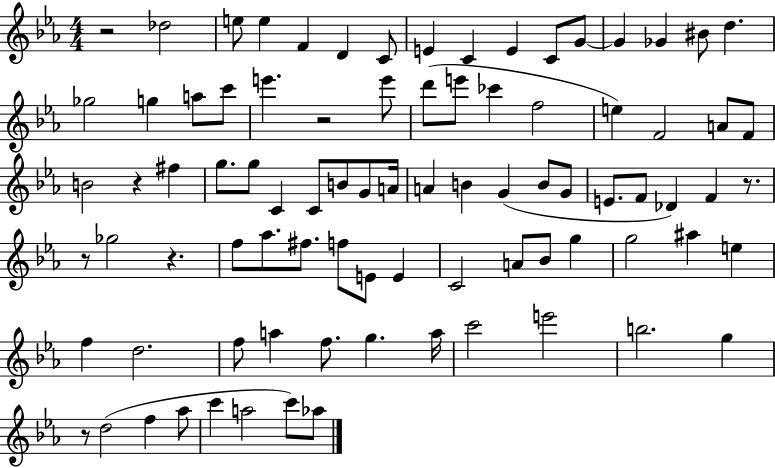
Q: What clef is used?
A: treble